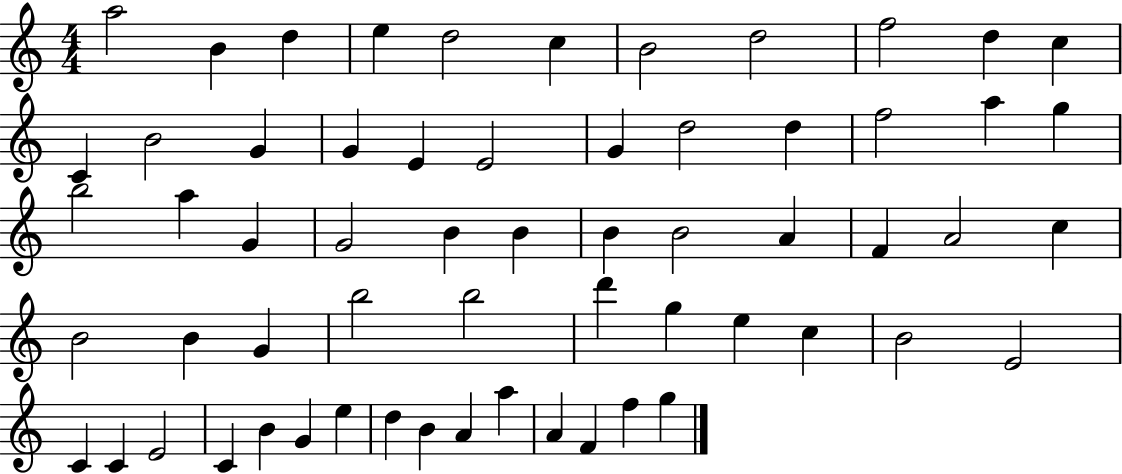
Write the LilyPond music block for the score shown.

{
  \clef treble
  \numericTimeSignature
  \time 4/4
  \key c \major
  a''2 b'4 d''4 | e''4 d''2 c''4 | b'2 d''2 | f''2 d''4 c''4 | \break c'4 b'2 g'4 | g'4 e'4 e'2 | g'4 d''2 d''4 | f''2 a''4 g''4 | \break b''2 a''4 g'4 | g'2 b'4 b'4 | b'4 b'2 a'4 | f'4 a'2 c''4 | \break b'2 b'4 g'4 | b''2 b''2 | d'''4 g''4 e''4 c''4 | b'2 e'2 | \break c'4 c'4 e'2 | c'4 b'4 g'4 e''4 | d''4 b'4 a'4 a''4 | a'4 f'4 f''4 g''4 | \break \bar "|."
}